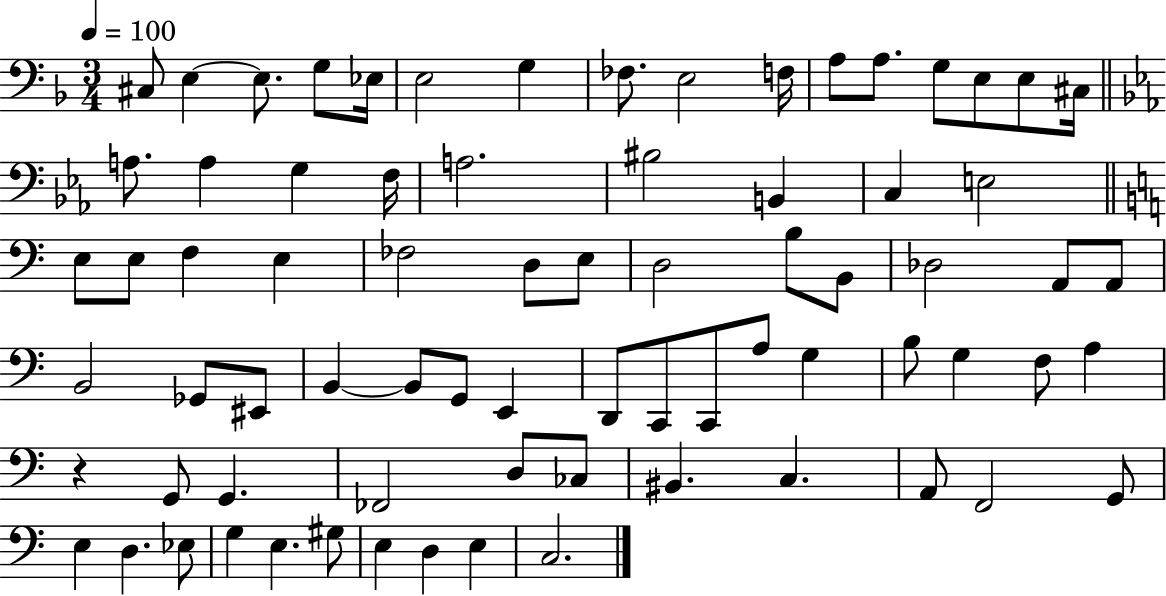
{
  \clef bass
  \numericTimeSignature
  \time 3/4
  \key f \major
  \tempo 4 = 100
  cis8 e4~ e8. g8 ees16 | e2 g4 | fes8. e2 f16 | a8 a8. g8 e8 e8 cis16 | \break \bar "||" \break \key ees \major a8. a4 g4 f16 | a2. | bis2 b,4 | c4 e2 | \break \bar "||" \break \key c \major e8 e8 f4 e4 | fes2 d8 e8 | d2 b8 b,8 | des2 a,8 a,8 | \break b,2 ges,8 eis,8 | b,4~ b,8 g,8 e,4 | d,8 c,8 c,8 a8 g4 | b8 g4 f8 a4 | \break r4 g,8 g,4. | fes,2 d8 ces8 | bis,4. c4. | a,8 f,2 g,8 | \break e4 d4. ees8 | g4 e4. gis8 | e4 d4 e4 | c2. | \break \bar "|."
}